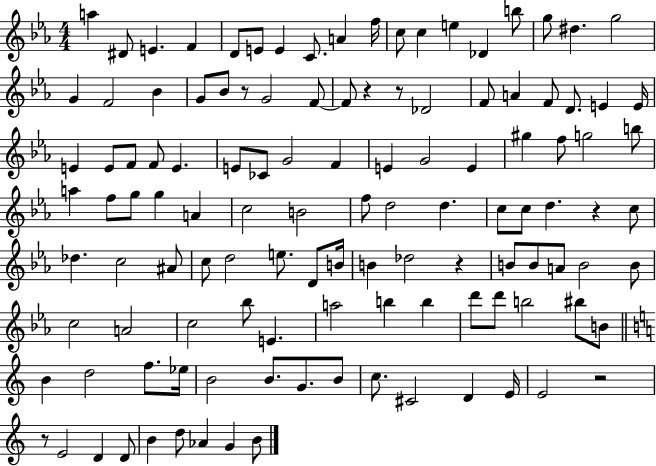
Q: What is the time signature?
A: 4/4